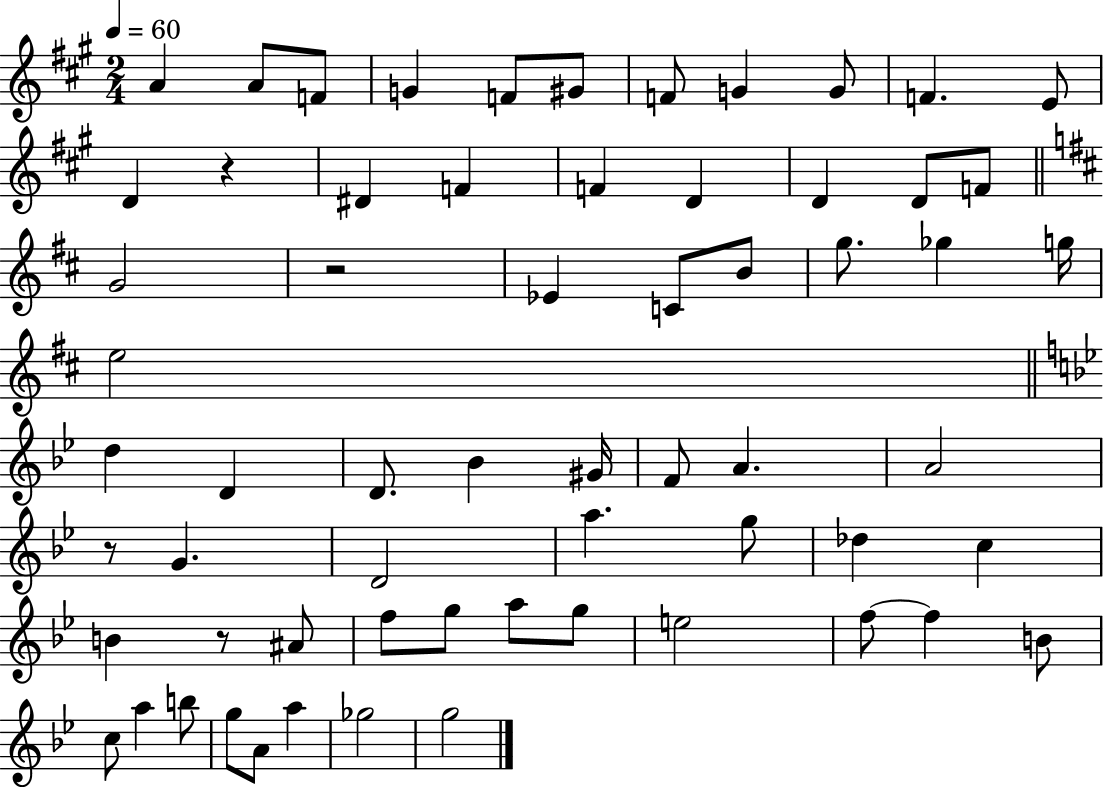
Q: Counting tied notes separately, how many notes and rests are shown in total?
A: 63